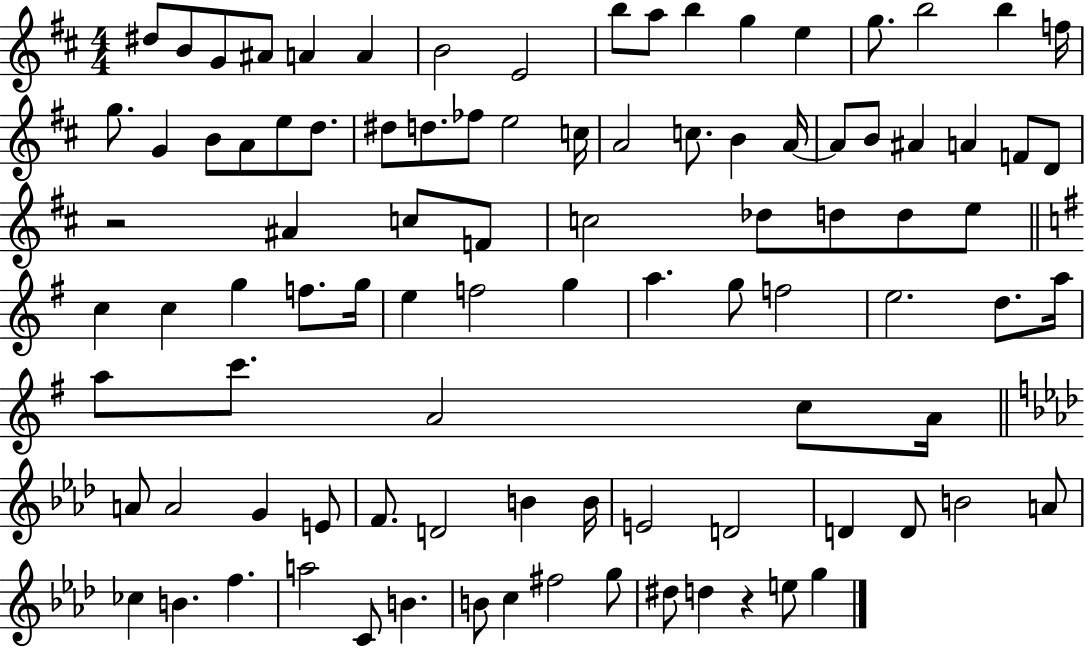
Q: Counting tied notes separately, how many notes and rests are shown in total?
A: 95